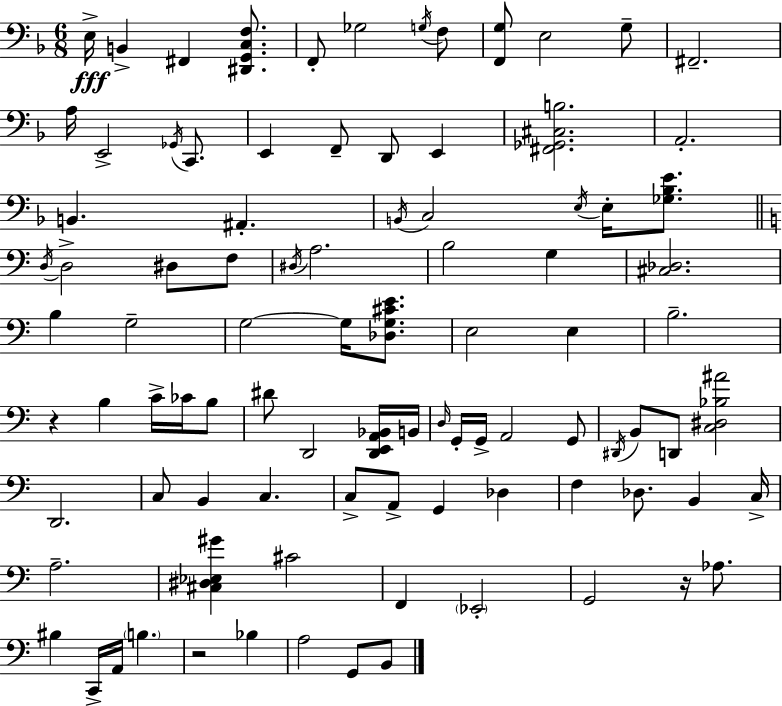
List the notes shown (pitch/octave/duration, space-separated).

E3/s B2/q F#2/q [D#2,G2,C3,F3]/e. F2/e Gb3/h {G3/s} F3/e [F2,G3]/e E3/h G3/e F#2/h. A3/s E2/h {Gb2/s} C2/e. E2/q F2/e D2/e E2/q [F#2,Gb2,C#3,B3]/h. A2/h. B2/q. A#2/q. {B2/s} C3/h {E3/s} E3/s [Gb3,Bb3,E4]/e. {D3/s} D3/h D#3/e F3/e {D#3/s} A3/h. B3/h G3/q [C#3,Db3]/h. B3/q G3/h G3/h G3/s [Db3,G3,C#4,E4]/e. E3/h E3/q B3/h. R/q B3/q C4/s Cb4/s B3/e D#4/e D2/h [D2,E2,A2,Bb2]/s B2/s {D3/s} G2/s G2/s A2/h G2/e {D#2/s} B2/e D2/e [C3,D#3,Bb3,A#4]/h D2/h. C3/e B2/q C3/q. C3/e A2/e G2/q Db3/q F3/q Db3/e. B2/q C3/s A3/h. [C#3,D#3,Eb3,G#4]/q C#4/h F2/q Eb2/h G2/h R/s Ab3/e. B#3/q C2/s A2/s B3/q. R/h Bb3/q A3/h G2/e B2/e